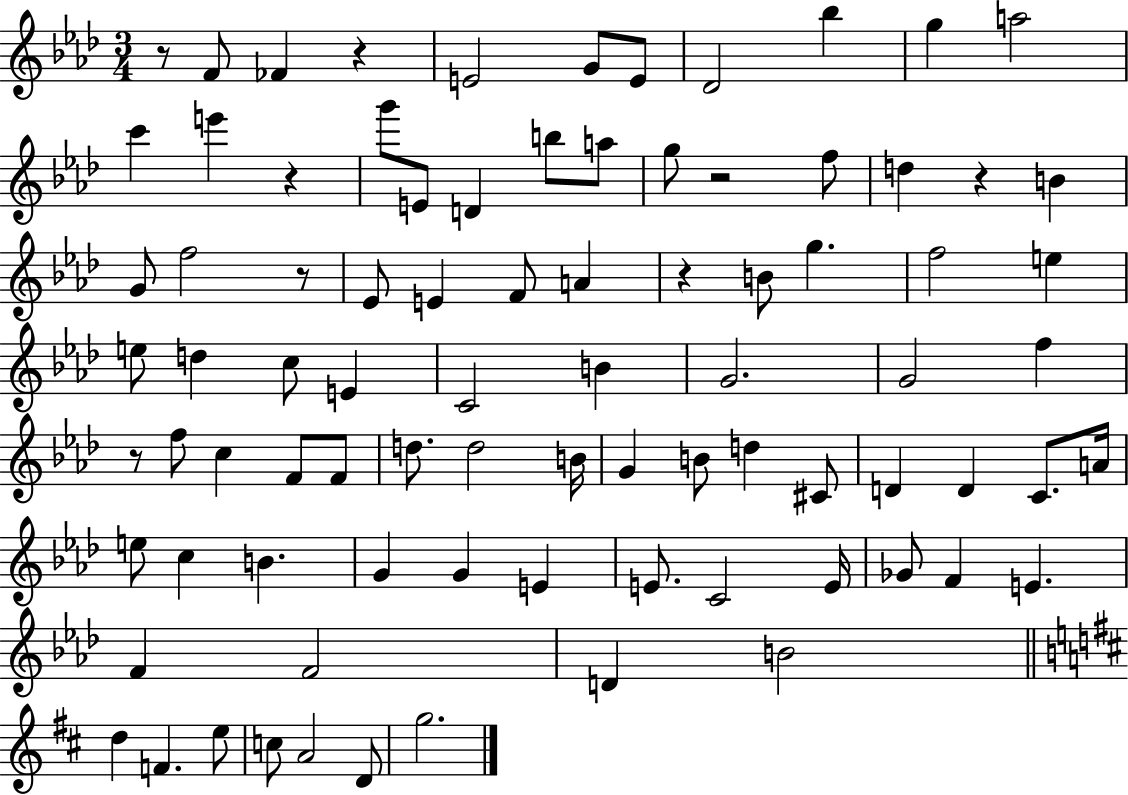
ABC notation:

X:1
T:
M:3/4
L:1/8
K:Ab
z F _F2 z2 | =E4 G =E | D4 b2 | g2 =a4 |
c'2 =e'2 z2 | g' =E =D2 =b =a | g z4 f | =d2 z2 =B2 |
G f4 z | E =E2 F =A2 | z2 =B g3 | f4 =e2 |
=e =d2 c =E2 | C4 =B2 | G6 | G4 f2 |
z f c2 F F | =d3/2 =d4 =B/2 | G2 =B =d2 ^C | =D2 =D2 C3/2 =A/2 |
=e c2 =B3 | G2 G2 =E2 | =E3/2 C4 =E/2 | _G F2 =E3 |
F2 F4 | =D2 =B4 ||
K:D
d2 =F3 e | =c A4 D | g6 |]